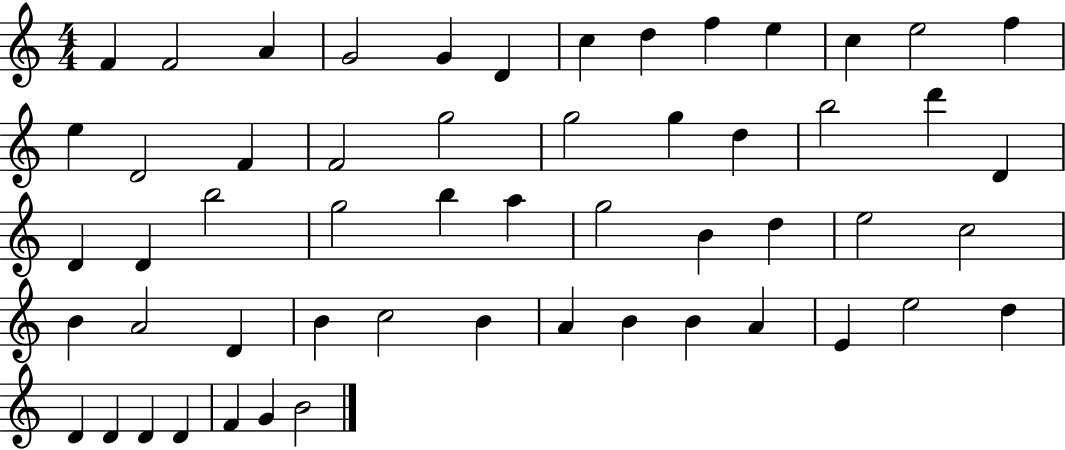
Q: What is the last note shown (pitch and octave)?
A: B4